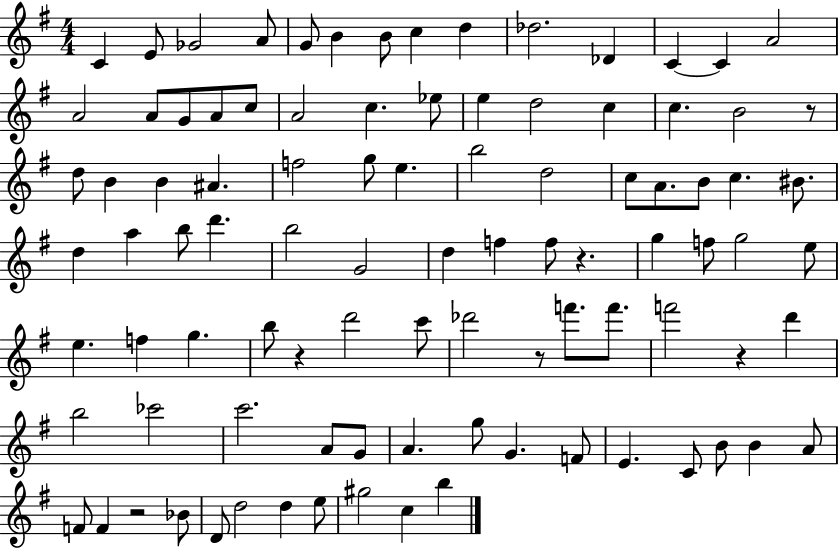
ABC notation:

X:1
T:
M:4/4
L:1/8
K:G
C2 E _G4 A | G B2 B c2 d2 | _d6 _D2 | C2- C2 A4 |
A4 A G A c | A4 c3 _e | e2 d4 c2 | c3 B4 z |
d B2 B2 ^A3 | =f4 g e3 | b4 d4 | c A3/2 B c3 ^B3/2 |
d2 a2 b d'3 | b4 G4 | d2 =f2 =f z3 | g2 =f g4 e |
e3 =f2 g3 | b z2 d'4 c' | _d'4 z =f'3/2 =f'3/2 | =f'4 z2 d'2 |
b4 _c'4 | c'6 A G | A3 g G3 =F | E3 C B B2 A |
=F =F2 z4 _B | D d4 d2 e | ^g4 c2 b2 |]